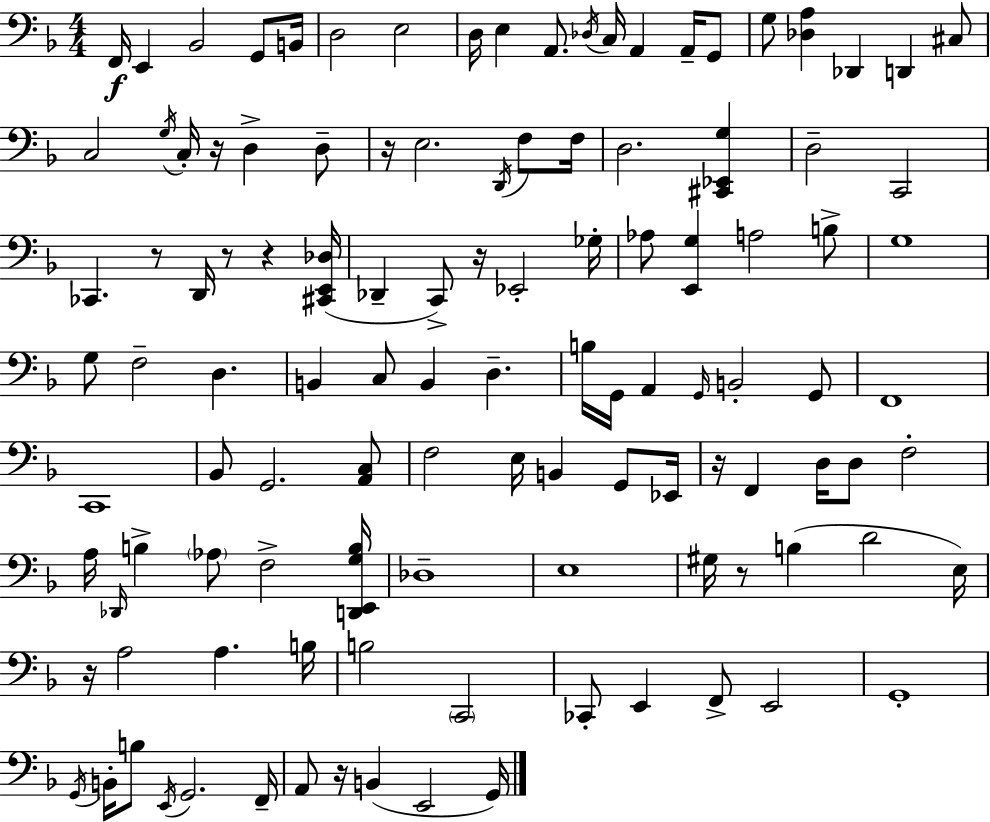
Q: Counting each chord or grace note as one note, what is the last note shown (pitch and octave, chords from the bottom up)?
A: G2